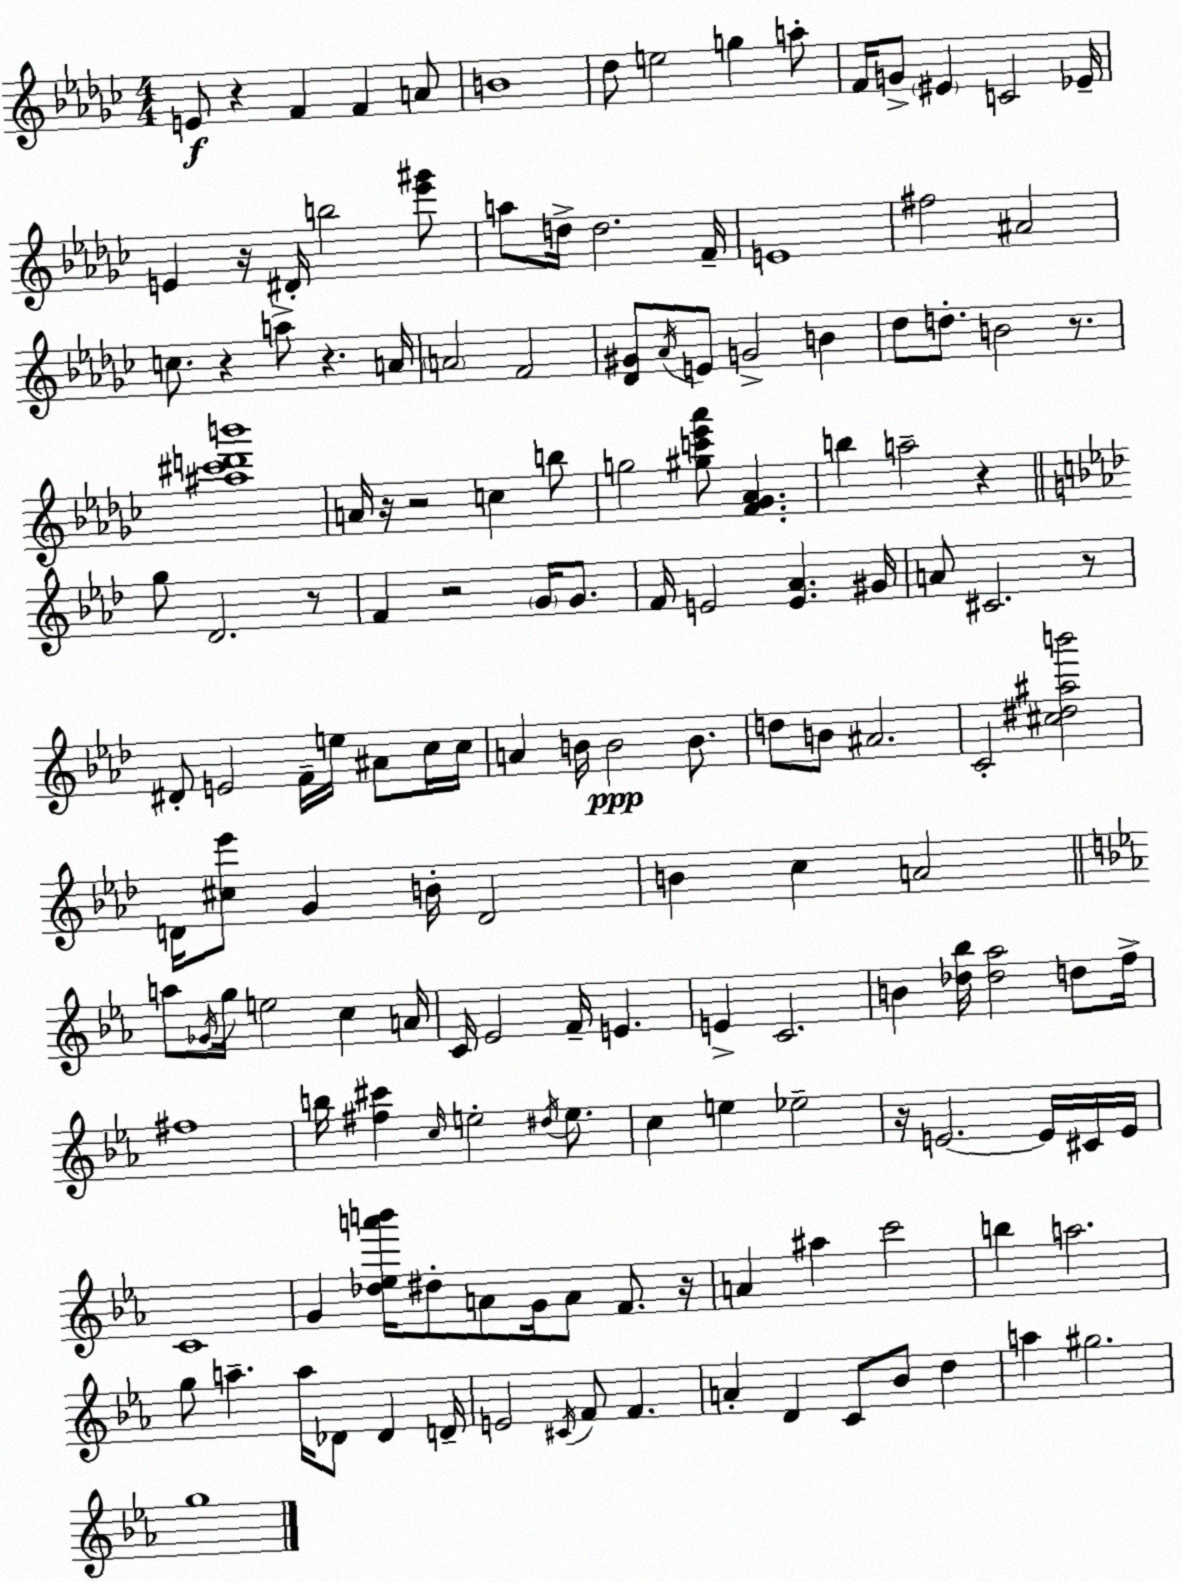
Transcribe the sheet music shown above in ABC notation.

X:1
T:
M:4/4
L:1/8
K:Ebm
!f!=E z2 F2 F2 =A | =B8 | d =e4 =g2 .=a | F/2 !accent!=G ^E2 =C4 !tenuto!_E/2 |
=E2 z/2 .^D/2 =b4 [_e'^g'] | =a !accent!=d/2 =d6 !tenuto!F/2 | =E8 | ^f4 ^A4 |
=c3/2 z2 !accent!=a z3 =A/2 | =A4 F4 | [D^G] {/A/2} =E !accent!=G4 =B2 | d .=d3/2 =B4 z3/2 |
[^a^c'=d'=b']8 | =A/2 z/2 z4 =c2 =b | =g4 [^g=c'e'a'] [F_GA]3 | =b2 !tenuto!=a4 z2 ||
K:Ab
g D6 z | F2 z4 G/2 G3/2 | F/2 =E4 [=EA]3 ^G/2 | =A ^C6 z |
.^D =E4 !tenuto!F/2 =e/2 ^A c/2 c/2 | =A2 =B/2 !ppp!=B4 =B3/2 | =d =B ^A6 | .C4 [^c^d^a=b']4 |
=D/2 [^ce'] G2 .=B/2 =D4 | =B2 c2 =A4 ||
K:Eb
=a {/_G/2} =g/2 =e4 c2 =A/2 | C/2 E4 !tenuto!F/2 =E3 | !accent!=E2 C6 | =B2 [_d_b]/2 [_da]4 =d !accent!f/2 |
^f8 | =b/2 [^f^c']2 {=c/2} .=e4 {/^d/2} =e3/2 | c2 =e2 !tenuto!_e4 | z/2 =E6- =E/2 ^C/2 =E/2 |
C8 | G2 [_de=a'=b']/2 .^d =A G/2 =A F3/2 z/2 | =A2 ^a2 c'4 | =b2 =a6 |
g !tenuto!=a3 =a/2 _D _D2 !tenuto!=D/2 | =E4 {/^C/2} F F3 | .=A2 D2 C B d2 | =a2 ^g6 |
g8 |]